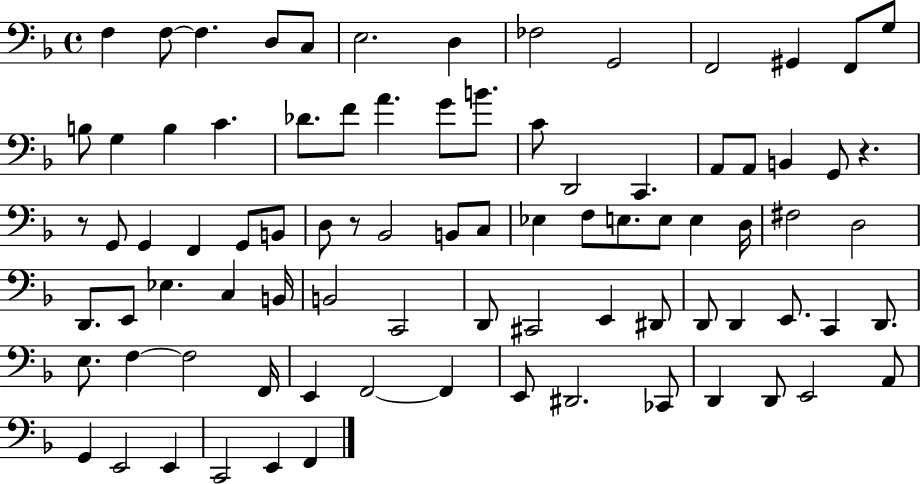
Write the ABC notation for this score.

X:1
T:
M:C
L:1/8
K:F clef=bass
F,2 F,- F,3 D, C, | E,6 D,2 | _F,4 G,,4 | F,,4 ^G,,2 F,, =G, |
=B, G,2 =B,2 C3 | _D3/2 F A3 G =B3/2 | C D,,4 C,,3 | A,, A,, =B,,2 G,, z3 |
z G,, G,,2 F,,2 G,, =B,, | D, z B,,4 =B,, C, | _E,2 F, =E,3/2 =E, =E,2 D,/2 | ^F,4 D,4 |
D,,3/2 E,, _E,3 C,2 =B,,/2 | =B,,4 C,,4 | D,, ^C,,4 E,,2 ^D,, | D,, D,,2 E,,3/2 C,,2 D,,3/2 |
E,3/2 F,2- F,4 F,,/2 | E,,2 F,,4- F,,2 | E,, ^D,,6 _C,, | D,,2 D,, E,,4 A,, |
G,,2 E,,4 E,,2 | C,,4 E,,2 F,,2 |]